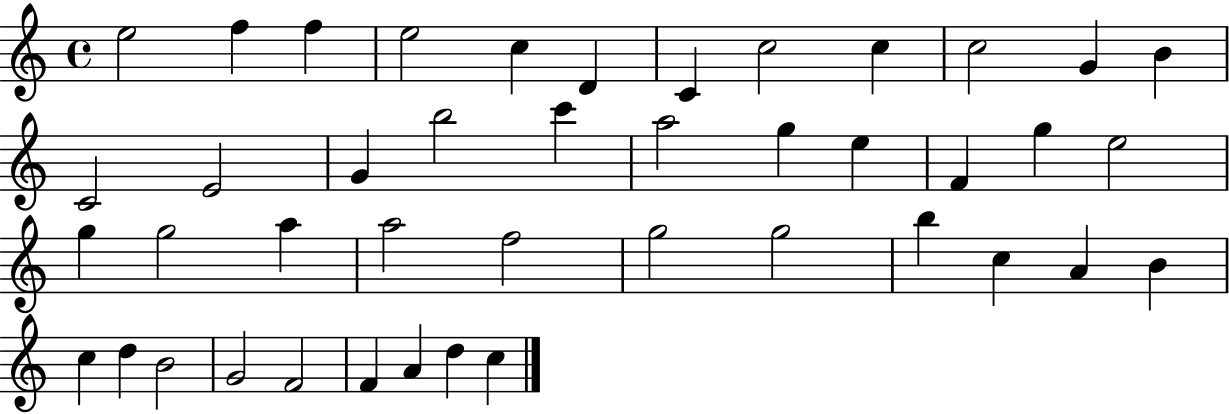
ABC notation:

X:1
T:
M:C
L:1/8
K:C
e4 f2 f2 | e4 c2 D2 | C2 c4 c2 | c4 G2 B2 |
C4 E4 | G2 b4 c'2 | a4 g2 e2 | F2 g2 e4 |
g2 g4 a2 | a4 f4 | g4 g4 | b2 c2 A2 B2 |
c2 d2 B4 | G4 F4 | F2 A2 d2 c2 |]